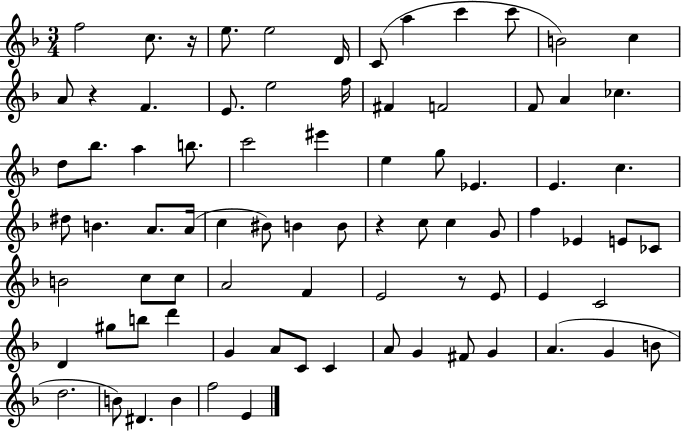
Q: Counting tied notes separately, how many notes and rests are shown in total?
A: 81